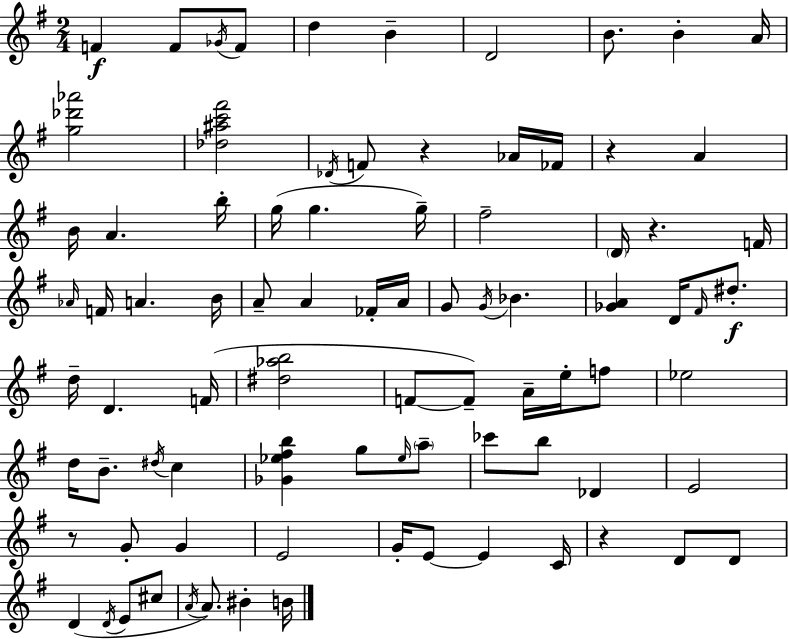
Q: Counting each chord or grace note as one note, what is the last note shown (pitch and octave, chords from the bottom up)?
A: B4